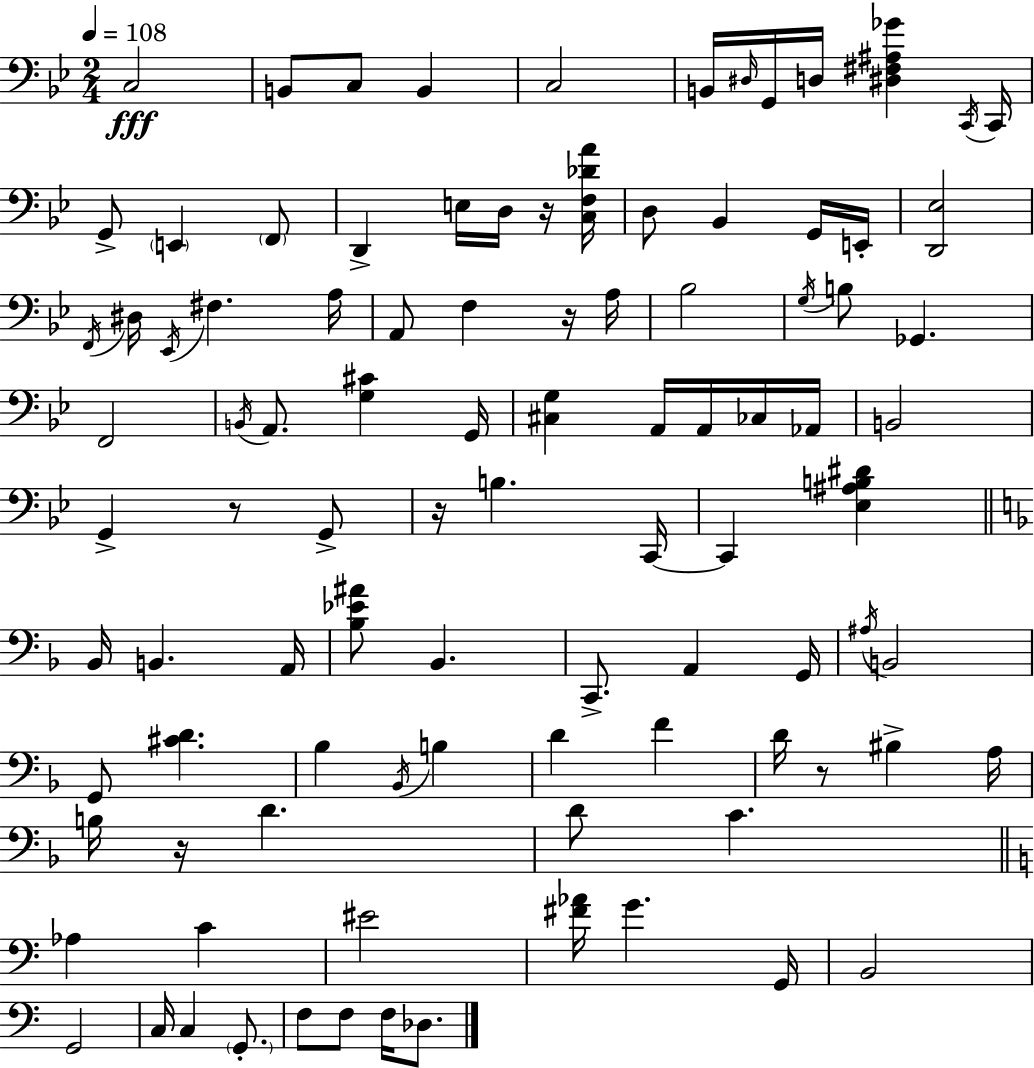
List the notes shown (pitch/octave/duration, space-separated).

C3/h B2/e C3/e B2/q C3/h B2/s {D#3/s} G2/s D3/s [D#3,F#3,A#3,Gb4]/q {C2/s} C2/s G2/e E2/q F2/e D2/q E3/s D3/s R/s [C3,F3,Db4,A4]/s D3/e Bb2/q G2/s E2/s [D2,Eb3]/h {F2/s} D#3/s {Eb2/s} F#3/q. A3/s A2/e F3/q R/s A3/s Bb3/h {G3/s} B3/e Gb2/q. F2/h {B2/s} A2/e. [G3,C#4]/q G2/s [C#3,G3]/q A2/s A2/s Cb3/s Ab2/s B2/h G2/q R/e G2/e R/s B3/q. C2/s C2/q [Eb3,A#3,B3,D#4]/q Bb2/s B2/q. A2/s [Bb3,Eb4,A#4]/e Bb2/q. C2/e. A2/q G2/s {A#3/s} B2/h G2/e [C#4,D4]/q. Bb3/q {Bb2/s} B3/q D4/q F4/q D4/s R/e B#3/q A3/s B3/s R/s D4/q. D4/e C4/q. Ab3/q C4/q E#4/h [F#4,Ab4]/s G4/q. G2/s B2/h G2/h C3/s C3/q G2/e. F3/e F3/e F3/s Db3/e.